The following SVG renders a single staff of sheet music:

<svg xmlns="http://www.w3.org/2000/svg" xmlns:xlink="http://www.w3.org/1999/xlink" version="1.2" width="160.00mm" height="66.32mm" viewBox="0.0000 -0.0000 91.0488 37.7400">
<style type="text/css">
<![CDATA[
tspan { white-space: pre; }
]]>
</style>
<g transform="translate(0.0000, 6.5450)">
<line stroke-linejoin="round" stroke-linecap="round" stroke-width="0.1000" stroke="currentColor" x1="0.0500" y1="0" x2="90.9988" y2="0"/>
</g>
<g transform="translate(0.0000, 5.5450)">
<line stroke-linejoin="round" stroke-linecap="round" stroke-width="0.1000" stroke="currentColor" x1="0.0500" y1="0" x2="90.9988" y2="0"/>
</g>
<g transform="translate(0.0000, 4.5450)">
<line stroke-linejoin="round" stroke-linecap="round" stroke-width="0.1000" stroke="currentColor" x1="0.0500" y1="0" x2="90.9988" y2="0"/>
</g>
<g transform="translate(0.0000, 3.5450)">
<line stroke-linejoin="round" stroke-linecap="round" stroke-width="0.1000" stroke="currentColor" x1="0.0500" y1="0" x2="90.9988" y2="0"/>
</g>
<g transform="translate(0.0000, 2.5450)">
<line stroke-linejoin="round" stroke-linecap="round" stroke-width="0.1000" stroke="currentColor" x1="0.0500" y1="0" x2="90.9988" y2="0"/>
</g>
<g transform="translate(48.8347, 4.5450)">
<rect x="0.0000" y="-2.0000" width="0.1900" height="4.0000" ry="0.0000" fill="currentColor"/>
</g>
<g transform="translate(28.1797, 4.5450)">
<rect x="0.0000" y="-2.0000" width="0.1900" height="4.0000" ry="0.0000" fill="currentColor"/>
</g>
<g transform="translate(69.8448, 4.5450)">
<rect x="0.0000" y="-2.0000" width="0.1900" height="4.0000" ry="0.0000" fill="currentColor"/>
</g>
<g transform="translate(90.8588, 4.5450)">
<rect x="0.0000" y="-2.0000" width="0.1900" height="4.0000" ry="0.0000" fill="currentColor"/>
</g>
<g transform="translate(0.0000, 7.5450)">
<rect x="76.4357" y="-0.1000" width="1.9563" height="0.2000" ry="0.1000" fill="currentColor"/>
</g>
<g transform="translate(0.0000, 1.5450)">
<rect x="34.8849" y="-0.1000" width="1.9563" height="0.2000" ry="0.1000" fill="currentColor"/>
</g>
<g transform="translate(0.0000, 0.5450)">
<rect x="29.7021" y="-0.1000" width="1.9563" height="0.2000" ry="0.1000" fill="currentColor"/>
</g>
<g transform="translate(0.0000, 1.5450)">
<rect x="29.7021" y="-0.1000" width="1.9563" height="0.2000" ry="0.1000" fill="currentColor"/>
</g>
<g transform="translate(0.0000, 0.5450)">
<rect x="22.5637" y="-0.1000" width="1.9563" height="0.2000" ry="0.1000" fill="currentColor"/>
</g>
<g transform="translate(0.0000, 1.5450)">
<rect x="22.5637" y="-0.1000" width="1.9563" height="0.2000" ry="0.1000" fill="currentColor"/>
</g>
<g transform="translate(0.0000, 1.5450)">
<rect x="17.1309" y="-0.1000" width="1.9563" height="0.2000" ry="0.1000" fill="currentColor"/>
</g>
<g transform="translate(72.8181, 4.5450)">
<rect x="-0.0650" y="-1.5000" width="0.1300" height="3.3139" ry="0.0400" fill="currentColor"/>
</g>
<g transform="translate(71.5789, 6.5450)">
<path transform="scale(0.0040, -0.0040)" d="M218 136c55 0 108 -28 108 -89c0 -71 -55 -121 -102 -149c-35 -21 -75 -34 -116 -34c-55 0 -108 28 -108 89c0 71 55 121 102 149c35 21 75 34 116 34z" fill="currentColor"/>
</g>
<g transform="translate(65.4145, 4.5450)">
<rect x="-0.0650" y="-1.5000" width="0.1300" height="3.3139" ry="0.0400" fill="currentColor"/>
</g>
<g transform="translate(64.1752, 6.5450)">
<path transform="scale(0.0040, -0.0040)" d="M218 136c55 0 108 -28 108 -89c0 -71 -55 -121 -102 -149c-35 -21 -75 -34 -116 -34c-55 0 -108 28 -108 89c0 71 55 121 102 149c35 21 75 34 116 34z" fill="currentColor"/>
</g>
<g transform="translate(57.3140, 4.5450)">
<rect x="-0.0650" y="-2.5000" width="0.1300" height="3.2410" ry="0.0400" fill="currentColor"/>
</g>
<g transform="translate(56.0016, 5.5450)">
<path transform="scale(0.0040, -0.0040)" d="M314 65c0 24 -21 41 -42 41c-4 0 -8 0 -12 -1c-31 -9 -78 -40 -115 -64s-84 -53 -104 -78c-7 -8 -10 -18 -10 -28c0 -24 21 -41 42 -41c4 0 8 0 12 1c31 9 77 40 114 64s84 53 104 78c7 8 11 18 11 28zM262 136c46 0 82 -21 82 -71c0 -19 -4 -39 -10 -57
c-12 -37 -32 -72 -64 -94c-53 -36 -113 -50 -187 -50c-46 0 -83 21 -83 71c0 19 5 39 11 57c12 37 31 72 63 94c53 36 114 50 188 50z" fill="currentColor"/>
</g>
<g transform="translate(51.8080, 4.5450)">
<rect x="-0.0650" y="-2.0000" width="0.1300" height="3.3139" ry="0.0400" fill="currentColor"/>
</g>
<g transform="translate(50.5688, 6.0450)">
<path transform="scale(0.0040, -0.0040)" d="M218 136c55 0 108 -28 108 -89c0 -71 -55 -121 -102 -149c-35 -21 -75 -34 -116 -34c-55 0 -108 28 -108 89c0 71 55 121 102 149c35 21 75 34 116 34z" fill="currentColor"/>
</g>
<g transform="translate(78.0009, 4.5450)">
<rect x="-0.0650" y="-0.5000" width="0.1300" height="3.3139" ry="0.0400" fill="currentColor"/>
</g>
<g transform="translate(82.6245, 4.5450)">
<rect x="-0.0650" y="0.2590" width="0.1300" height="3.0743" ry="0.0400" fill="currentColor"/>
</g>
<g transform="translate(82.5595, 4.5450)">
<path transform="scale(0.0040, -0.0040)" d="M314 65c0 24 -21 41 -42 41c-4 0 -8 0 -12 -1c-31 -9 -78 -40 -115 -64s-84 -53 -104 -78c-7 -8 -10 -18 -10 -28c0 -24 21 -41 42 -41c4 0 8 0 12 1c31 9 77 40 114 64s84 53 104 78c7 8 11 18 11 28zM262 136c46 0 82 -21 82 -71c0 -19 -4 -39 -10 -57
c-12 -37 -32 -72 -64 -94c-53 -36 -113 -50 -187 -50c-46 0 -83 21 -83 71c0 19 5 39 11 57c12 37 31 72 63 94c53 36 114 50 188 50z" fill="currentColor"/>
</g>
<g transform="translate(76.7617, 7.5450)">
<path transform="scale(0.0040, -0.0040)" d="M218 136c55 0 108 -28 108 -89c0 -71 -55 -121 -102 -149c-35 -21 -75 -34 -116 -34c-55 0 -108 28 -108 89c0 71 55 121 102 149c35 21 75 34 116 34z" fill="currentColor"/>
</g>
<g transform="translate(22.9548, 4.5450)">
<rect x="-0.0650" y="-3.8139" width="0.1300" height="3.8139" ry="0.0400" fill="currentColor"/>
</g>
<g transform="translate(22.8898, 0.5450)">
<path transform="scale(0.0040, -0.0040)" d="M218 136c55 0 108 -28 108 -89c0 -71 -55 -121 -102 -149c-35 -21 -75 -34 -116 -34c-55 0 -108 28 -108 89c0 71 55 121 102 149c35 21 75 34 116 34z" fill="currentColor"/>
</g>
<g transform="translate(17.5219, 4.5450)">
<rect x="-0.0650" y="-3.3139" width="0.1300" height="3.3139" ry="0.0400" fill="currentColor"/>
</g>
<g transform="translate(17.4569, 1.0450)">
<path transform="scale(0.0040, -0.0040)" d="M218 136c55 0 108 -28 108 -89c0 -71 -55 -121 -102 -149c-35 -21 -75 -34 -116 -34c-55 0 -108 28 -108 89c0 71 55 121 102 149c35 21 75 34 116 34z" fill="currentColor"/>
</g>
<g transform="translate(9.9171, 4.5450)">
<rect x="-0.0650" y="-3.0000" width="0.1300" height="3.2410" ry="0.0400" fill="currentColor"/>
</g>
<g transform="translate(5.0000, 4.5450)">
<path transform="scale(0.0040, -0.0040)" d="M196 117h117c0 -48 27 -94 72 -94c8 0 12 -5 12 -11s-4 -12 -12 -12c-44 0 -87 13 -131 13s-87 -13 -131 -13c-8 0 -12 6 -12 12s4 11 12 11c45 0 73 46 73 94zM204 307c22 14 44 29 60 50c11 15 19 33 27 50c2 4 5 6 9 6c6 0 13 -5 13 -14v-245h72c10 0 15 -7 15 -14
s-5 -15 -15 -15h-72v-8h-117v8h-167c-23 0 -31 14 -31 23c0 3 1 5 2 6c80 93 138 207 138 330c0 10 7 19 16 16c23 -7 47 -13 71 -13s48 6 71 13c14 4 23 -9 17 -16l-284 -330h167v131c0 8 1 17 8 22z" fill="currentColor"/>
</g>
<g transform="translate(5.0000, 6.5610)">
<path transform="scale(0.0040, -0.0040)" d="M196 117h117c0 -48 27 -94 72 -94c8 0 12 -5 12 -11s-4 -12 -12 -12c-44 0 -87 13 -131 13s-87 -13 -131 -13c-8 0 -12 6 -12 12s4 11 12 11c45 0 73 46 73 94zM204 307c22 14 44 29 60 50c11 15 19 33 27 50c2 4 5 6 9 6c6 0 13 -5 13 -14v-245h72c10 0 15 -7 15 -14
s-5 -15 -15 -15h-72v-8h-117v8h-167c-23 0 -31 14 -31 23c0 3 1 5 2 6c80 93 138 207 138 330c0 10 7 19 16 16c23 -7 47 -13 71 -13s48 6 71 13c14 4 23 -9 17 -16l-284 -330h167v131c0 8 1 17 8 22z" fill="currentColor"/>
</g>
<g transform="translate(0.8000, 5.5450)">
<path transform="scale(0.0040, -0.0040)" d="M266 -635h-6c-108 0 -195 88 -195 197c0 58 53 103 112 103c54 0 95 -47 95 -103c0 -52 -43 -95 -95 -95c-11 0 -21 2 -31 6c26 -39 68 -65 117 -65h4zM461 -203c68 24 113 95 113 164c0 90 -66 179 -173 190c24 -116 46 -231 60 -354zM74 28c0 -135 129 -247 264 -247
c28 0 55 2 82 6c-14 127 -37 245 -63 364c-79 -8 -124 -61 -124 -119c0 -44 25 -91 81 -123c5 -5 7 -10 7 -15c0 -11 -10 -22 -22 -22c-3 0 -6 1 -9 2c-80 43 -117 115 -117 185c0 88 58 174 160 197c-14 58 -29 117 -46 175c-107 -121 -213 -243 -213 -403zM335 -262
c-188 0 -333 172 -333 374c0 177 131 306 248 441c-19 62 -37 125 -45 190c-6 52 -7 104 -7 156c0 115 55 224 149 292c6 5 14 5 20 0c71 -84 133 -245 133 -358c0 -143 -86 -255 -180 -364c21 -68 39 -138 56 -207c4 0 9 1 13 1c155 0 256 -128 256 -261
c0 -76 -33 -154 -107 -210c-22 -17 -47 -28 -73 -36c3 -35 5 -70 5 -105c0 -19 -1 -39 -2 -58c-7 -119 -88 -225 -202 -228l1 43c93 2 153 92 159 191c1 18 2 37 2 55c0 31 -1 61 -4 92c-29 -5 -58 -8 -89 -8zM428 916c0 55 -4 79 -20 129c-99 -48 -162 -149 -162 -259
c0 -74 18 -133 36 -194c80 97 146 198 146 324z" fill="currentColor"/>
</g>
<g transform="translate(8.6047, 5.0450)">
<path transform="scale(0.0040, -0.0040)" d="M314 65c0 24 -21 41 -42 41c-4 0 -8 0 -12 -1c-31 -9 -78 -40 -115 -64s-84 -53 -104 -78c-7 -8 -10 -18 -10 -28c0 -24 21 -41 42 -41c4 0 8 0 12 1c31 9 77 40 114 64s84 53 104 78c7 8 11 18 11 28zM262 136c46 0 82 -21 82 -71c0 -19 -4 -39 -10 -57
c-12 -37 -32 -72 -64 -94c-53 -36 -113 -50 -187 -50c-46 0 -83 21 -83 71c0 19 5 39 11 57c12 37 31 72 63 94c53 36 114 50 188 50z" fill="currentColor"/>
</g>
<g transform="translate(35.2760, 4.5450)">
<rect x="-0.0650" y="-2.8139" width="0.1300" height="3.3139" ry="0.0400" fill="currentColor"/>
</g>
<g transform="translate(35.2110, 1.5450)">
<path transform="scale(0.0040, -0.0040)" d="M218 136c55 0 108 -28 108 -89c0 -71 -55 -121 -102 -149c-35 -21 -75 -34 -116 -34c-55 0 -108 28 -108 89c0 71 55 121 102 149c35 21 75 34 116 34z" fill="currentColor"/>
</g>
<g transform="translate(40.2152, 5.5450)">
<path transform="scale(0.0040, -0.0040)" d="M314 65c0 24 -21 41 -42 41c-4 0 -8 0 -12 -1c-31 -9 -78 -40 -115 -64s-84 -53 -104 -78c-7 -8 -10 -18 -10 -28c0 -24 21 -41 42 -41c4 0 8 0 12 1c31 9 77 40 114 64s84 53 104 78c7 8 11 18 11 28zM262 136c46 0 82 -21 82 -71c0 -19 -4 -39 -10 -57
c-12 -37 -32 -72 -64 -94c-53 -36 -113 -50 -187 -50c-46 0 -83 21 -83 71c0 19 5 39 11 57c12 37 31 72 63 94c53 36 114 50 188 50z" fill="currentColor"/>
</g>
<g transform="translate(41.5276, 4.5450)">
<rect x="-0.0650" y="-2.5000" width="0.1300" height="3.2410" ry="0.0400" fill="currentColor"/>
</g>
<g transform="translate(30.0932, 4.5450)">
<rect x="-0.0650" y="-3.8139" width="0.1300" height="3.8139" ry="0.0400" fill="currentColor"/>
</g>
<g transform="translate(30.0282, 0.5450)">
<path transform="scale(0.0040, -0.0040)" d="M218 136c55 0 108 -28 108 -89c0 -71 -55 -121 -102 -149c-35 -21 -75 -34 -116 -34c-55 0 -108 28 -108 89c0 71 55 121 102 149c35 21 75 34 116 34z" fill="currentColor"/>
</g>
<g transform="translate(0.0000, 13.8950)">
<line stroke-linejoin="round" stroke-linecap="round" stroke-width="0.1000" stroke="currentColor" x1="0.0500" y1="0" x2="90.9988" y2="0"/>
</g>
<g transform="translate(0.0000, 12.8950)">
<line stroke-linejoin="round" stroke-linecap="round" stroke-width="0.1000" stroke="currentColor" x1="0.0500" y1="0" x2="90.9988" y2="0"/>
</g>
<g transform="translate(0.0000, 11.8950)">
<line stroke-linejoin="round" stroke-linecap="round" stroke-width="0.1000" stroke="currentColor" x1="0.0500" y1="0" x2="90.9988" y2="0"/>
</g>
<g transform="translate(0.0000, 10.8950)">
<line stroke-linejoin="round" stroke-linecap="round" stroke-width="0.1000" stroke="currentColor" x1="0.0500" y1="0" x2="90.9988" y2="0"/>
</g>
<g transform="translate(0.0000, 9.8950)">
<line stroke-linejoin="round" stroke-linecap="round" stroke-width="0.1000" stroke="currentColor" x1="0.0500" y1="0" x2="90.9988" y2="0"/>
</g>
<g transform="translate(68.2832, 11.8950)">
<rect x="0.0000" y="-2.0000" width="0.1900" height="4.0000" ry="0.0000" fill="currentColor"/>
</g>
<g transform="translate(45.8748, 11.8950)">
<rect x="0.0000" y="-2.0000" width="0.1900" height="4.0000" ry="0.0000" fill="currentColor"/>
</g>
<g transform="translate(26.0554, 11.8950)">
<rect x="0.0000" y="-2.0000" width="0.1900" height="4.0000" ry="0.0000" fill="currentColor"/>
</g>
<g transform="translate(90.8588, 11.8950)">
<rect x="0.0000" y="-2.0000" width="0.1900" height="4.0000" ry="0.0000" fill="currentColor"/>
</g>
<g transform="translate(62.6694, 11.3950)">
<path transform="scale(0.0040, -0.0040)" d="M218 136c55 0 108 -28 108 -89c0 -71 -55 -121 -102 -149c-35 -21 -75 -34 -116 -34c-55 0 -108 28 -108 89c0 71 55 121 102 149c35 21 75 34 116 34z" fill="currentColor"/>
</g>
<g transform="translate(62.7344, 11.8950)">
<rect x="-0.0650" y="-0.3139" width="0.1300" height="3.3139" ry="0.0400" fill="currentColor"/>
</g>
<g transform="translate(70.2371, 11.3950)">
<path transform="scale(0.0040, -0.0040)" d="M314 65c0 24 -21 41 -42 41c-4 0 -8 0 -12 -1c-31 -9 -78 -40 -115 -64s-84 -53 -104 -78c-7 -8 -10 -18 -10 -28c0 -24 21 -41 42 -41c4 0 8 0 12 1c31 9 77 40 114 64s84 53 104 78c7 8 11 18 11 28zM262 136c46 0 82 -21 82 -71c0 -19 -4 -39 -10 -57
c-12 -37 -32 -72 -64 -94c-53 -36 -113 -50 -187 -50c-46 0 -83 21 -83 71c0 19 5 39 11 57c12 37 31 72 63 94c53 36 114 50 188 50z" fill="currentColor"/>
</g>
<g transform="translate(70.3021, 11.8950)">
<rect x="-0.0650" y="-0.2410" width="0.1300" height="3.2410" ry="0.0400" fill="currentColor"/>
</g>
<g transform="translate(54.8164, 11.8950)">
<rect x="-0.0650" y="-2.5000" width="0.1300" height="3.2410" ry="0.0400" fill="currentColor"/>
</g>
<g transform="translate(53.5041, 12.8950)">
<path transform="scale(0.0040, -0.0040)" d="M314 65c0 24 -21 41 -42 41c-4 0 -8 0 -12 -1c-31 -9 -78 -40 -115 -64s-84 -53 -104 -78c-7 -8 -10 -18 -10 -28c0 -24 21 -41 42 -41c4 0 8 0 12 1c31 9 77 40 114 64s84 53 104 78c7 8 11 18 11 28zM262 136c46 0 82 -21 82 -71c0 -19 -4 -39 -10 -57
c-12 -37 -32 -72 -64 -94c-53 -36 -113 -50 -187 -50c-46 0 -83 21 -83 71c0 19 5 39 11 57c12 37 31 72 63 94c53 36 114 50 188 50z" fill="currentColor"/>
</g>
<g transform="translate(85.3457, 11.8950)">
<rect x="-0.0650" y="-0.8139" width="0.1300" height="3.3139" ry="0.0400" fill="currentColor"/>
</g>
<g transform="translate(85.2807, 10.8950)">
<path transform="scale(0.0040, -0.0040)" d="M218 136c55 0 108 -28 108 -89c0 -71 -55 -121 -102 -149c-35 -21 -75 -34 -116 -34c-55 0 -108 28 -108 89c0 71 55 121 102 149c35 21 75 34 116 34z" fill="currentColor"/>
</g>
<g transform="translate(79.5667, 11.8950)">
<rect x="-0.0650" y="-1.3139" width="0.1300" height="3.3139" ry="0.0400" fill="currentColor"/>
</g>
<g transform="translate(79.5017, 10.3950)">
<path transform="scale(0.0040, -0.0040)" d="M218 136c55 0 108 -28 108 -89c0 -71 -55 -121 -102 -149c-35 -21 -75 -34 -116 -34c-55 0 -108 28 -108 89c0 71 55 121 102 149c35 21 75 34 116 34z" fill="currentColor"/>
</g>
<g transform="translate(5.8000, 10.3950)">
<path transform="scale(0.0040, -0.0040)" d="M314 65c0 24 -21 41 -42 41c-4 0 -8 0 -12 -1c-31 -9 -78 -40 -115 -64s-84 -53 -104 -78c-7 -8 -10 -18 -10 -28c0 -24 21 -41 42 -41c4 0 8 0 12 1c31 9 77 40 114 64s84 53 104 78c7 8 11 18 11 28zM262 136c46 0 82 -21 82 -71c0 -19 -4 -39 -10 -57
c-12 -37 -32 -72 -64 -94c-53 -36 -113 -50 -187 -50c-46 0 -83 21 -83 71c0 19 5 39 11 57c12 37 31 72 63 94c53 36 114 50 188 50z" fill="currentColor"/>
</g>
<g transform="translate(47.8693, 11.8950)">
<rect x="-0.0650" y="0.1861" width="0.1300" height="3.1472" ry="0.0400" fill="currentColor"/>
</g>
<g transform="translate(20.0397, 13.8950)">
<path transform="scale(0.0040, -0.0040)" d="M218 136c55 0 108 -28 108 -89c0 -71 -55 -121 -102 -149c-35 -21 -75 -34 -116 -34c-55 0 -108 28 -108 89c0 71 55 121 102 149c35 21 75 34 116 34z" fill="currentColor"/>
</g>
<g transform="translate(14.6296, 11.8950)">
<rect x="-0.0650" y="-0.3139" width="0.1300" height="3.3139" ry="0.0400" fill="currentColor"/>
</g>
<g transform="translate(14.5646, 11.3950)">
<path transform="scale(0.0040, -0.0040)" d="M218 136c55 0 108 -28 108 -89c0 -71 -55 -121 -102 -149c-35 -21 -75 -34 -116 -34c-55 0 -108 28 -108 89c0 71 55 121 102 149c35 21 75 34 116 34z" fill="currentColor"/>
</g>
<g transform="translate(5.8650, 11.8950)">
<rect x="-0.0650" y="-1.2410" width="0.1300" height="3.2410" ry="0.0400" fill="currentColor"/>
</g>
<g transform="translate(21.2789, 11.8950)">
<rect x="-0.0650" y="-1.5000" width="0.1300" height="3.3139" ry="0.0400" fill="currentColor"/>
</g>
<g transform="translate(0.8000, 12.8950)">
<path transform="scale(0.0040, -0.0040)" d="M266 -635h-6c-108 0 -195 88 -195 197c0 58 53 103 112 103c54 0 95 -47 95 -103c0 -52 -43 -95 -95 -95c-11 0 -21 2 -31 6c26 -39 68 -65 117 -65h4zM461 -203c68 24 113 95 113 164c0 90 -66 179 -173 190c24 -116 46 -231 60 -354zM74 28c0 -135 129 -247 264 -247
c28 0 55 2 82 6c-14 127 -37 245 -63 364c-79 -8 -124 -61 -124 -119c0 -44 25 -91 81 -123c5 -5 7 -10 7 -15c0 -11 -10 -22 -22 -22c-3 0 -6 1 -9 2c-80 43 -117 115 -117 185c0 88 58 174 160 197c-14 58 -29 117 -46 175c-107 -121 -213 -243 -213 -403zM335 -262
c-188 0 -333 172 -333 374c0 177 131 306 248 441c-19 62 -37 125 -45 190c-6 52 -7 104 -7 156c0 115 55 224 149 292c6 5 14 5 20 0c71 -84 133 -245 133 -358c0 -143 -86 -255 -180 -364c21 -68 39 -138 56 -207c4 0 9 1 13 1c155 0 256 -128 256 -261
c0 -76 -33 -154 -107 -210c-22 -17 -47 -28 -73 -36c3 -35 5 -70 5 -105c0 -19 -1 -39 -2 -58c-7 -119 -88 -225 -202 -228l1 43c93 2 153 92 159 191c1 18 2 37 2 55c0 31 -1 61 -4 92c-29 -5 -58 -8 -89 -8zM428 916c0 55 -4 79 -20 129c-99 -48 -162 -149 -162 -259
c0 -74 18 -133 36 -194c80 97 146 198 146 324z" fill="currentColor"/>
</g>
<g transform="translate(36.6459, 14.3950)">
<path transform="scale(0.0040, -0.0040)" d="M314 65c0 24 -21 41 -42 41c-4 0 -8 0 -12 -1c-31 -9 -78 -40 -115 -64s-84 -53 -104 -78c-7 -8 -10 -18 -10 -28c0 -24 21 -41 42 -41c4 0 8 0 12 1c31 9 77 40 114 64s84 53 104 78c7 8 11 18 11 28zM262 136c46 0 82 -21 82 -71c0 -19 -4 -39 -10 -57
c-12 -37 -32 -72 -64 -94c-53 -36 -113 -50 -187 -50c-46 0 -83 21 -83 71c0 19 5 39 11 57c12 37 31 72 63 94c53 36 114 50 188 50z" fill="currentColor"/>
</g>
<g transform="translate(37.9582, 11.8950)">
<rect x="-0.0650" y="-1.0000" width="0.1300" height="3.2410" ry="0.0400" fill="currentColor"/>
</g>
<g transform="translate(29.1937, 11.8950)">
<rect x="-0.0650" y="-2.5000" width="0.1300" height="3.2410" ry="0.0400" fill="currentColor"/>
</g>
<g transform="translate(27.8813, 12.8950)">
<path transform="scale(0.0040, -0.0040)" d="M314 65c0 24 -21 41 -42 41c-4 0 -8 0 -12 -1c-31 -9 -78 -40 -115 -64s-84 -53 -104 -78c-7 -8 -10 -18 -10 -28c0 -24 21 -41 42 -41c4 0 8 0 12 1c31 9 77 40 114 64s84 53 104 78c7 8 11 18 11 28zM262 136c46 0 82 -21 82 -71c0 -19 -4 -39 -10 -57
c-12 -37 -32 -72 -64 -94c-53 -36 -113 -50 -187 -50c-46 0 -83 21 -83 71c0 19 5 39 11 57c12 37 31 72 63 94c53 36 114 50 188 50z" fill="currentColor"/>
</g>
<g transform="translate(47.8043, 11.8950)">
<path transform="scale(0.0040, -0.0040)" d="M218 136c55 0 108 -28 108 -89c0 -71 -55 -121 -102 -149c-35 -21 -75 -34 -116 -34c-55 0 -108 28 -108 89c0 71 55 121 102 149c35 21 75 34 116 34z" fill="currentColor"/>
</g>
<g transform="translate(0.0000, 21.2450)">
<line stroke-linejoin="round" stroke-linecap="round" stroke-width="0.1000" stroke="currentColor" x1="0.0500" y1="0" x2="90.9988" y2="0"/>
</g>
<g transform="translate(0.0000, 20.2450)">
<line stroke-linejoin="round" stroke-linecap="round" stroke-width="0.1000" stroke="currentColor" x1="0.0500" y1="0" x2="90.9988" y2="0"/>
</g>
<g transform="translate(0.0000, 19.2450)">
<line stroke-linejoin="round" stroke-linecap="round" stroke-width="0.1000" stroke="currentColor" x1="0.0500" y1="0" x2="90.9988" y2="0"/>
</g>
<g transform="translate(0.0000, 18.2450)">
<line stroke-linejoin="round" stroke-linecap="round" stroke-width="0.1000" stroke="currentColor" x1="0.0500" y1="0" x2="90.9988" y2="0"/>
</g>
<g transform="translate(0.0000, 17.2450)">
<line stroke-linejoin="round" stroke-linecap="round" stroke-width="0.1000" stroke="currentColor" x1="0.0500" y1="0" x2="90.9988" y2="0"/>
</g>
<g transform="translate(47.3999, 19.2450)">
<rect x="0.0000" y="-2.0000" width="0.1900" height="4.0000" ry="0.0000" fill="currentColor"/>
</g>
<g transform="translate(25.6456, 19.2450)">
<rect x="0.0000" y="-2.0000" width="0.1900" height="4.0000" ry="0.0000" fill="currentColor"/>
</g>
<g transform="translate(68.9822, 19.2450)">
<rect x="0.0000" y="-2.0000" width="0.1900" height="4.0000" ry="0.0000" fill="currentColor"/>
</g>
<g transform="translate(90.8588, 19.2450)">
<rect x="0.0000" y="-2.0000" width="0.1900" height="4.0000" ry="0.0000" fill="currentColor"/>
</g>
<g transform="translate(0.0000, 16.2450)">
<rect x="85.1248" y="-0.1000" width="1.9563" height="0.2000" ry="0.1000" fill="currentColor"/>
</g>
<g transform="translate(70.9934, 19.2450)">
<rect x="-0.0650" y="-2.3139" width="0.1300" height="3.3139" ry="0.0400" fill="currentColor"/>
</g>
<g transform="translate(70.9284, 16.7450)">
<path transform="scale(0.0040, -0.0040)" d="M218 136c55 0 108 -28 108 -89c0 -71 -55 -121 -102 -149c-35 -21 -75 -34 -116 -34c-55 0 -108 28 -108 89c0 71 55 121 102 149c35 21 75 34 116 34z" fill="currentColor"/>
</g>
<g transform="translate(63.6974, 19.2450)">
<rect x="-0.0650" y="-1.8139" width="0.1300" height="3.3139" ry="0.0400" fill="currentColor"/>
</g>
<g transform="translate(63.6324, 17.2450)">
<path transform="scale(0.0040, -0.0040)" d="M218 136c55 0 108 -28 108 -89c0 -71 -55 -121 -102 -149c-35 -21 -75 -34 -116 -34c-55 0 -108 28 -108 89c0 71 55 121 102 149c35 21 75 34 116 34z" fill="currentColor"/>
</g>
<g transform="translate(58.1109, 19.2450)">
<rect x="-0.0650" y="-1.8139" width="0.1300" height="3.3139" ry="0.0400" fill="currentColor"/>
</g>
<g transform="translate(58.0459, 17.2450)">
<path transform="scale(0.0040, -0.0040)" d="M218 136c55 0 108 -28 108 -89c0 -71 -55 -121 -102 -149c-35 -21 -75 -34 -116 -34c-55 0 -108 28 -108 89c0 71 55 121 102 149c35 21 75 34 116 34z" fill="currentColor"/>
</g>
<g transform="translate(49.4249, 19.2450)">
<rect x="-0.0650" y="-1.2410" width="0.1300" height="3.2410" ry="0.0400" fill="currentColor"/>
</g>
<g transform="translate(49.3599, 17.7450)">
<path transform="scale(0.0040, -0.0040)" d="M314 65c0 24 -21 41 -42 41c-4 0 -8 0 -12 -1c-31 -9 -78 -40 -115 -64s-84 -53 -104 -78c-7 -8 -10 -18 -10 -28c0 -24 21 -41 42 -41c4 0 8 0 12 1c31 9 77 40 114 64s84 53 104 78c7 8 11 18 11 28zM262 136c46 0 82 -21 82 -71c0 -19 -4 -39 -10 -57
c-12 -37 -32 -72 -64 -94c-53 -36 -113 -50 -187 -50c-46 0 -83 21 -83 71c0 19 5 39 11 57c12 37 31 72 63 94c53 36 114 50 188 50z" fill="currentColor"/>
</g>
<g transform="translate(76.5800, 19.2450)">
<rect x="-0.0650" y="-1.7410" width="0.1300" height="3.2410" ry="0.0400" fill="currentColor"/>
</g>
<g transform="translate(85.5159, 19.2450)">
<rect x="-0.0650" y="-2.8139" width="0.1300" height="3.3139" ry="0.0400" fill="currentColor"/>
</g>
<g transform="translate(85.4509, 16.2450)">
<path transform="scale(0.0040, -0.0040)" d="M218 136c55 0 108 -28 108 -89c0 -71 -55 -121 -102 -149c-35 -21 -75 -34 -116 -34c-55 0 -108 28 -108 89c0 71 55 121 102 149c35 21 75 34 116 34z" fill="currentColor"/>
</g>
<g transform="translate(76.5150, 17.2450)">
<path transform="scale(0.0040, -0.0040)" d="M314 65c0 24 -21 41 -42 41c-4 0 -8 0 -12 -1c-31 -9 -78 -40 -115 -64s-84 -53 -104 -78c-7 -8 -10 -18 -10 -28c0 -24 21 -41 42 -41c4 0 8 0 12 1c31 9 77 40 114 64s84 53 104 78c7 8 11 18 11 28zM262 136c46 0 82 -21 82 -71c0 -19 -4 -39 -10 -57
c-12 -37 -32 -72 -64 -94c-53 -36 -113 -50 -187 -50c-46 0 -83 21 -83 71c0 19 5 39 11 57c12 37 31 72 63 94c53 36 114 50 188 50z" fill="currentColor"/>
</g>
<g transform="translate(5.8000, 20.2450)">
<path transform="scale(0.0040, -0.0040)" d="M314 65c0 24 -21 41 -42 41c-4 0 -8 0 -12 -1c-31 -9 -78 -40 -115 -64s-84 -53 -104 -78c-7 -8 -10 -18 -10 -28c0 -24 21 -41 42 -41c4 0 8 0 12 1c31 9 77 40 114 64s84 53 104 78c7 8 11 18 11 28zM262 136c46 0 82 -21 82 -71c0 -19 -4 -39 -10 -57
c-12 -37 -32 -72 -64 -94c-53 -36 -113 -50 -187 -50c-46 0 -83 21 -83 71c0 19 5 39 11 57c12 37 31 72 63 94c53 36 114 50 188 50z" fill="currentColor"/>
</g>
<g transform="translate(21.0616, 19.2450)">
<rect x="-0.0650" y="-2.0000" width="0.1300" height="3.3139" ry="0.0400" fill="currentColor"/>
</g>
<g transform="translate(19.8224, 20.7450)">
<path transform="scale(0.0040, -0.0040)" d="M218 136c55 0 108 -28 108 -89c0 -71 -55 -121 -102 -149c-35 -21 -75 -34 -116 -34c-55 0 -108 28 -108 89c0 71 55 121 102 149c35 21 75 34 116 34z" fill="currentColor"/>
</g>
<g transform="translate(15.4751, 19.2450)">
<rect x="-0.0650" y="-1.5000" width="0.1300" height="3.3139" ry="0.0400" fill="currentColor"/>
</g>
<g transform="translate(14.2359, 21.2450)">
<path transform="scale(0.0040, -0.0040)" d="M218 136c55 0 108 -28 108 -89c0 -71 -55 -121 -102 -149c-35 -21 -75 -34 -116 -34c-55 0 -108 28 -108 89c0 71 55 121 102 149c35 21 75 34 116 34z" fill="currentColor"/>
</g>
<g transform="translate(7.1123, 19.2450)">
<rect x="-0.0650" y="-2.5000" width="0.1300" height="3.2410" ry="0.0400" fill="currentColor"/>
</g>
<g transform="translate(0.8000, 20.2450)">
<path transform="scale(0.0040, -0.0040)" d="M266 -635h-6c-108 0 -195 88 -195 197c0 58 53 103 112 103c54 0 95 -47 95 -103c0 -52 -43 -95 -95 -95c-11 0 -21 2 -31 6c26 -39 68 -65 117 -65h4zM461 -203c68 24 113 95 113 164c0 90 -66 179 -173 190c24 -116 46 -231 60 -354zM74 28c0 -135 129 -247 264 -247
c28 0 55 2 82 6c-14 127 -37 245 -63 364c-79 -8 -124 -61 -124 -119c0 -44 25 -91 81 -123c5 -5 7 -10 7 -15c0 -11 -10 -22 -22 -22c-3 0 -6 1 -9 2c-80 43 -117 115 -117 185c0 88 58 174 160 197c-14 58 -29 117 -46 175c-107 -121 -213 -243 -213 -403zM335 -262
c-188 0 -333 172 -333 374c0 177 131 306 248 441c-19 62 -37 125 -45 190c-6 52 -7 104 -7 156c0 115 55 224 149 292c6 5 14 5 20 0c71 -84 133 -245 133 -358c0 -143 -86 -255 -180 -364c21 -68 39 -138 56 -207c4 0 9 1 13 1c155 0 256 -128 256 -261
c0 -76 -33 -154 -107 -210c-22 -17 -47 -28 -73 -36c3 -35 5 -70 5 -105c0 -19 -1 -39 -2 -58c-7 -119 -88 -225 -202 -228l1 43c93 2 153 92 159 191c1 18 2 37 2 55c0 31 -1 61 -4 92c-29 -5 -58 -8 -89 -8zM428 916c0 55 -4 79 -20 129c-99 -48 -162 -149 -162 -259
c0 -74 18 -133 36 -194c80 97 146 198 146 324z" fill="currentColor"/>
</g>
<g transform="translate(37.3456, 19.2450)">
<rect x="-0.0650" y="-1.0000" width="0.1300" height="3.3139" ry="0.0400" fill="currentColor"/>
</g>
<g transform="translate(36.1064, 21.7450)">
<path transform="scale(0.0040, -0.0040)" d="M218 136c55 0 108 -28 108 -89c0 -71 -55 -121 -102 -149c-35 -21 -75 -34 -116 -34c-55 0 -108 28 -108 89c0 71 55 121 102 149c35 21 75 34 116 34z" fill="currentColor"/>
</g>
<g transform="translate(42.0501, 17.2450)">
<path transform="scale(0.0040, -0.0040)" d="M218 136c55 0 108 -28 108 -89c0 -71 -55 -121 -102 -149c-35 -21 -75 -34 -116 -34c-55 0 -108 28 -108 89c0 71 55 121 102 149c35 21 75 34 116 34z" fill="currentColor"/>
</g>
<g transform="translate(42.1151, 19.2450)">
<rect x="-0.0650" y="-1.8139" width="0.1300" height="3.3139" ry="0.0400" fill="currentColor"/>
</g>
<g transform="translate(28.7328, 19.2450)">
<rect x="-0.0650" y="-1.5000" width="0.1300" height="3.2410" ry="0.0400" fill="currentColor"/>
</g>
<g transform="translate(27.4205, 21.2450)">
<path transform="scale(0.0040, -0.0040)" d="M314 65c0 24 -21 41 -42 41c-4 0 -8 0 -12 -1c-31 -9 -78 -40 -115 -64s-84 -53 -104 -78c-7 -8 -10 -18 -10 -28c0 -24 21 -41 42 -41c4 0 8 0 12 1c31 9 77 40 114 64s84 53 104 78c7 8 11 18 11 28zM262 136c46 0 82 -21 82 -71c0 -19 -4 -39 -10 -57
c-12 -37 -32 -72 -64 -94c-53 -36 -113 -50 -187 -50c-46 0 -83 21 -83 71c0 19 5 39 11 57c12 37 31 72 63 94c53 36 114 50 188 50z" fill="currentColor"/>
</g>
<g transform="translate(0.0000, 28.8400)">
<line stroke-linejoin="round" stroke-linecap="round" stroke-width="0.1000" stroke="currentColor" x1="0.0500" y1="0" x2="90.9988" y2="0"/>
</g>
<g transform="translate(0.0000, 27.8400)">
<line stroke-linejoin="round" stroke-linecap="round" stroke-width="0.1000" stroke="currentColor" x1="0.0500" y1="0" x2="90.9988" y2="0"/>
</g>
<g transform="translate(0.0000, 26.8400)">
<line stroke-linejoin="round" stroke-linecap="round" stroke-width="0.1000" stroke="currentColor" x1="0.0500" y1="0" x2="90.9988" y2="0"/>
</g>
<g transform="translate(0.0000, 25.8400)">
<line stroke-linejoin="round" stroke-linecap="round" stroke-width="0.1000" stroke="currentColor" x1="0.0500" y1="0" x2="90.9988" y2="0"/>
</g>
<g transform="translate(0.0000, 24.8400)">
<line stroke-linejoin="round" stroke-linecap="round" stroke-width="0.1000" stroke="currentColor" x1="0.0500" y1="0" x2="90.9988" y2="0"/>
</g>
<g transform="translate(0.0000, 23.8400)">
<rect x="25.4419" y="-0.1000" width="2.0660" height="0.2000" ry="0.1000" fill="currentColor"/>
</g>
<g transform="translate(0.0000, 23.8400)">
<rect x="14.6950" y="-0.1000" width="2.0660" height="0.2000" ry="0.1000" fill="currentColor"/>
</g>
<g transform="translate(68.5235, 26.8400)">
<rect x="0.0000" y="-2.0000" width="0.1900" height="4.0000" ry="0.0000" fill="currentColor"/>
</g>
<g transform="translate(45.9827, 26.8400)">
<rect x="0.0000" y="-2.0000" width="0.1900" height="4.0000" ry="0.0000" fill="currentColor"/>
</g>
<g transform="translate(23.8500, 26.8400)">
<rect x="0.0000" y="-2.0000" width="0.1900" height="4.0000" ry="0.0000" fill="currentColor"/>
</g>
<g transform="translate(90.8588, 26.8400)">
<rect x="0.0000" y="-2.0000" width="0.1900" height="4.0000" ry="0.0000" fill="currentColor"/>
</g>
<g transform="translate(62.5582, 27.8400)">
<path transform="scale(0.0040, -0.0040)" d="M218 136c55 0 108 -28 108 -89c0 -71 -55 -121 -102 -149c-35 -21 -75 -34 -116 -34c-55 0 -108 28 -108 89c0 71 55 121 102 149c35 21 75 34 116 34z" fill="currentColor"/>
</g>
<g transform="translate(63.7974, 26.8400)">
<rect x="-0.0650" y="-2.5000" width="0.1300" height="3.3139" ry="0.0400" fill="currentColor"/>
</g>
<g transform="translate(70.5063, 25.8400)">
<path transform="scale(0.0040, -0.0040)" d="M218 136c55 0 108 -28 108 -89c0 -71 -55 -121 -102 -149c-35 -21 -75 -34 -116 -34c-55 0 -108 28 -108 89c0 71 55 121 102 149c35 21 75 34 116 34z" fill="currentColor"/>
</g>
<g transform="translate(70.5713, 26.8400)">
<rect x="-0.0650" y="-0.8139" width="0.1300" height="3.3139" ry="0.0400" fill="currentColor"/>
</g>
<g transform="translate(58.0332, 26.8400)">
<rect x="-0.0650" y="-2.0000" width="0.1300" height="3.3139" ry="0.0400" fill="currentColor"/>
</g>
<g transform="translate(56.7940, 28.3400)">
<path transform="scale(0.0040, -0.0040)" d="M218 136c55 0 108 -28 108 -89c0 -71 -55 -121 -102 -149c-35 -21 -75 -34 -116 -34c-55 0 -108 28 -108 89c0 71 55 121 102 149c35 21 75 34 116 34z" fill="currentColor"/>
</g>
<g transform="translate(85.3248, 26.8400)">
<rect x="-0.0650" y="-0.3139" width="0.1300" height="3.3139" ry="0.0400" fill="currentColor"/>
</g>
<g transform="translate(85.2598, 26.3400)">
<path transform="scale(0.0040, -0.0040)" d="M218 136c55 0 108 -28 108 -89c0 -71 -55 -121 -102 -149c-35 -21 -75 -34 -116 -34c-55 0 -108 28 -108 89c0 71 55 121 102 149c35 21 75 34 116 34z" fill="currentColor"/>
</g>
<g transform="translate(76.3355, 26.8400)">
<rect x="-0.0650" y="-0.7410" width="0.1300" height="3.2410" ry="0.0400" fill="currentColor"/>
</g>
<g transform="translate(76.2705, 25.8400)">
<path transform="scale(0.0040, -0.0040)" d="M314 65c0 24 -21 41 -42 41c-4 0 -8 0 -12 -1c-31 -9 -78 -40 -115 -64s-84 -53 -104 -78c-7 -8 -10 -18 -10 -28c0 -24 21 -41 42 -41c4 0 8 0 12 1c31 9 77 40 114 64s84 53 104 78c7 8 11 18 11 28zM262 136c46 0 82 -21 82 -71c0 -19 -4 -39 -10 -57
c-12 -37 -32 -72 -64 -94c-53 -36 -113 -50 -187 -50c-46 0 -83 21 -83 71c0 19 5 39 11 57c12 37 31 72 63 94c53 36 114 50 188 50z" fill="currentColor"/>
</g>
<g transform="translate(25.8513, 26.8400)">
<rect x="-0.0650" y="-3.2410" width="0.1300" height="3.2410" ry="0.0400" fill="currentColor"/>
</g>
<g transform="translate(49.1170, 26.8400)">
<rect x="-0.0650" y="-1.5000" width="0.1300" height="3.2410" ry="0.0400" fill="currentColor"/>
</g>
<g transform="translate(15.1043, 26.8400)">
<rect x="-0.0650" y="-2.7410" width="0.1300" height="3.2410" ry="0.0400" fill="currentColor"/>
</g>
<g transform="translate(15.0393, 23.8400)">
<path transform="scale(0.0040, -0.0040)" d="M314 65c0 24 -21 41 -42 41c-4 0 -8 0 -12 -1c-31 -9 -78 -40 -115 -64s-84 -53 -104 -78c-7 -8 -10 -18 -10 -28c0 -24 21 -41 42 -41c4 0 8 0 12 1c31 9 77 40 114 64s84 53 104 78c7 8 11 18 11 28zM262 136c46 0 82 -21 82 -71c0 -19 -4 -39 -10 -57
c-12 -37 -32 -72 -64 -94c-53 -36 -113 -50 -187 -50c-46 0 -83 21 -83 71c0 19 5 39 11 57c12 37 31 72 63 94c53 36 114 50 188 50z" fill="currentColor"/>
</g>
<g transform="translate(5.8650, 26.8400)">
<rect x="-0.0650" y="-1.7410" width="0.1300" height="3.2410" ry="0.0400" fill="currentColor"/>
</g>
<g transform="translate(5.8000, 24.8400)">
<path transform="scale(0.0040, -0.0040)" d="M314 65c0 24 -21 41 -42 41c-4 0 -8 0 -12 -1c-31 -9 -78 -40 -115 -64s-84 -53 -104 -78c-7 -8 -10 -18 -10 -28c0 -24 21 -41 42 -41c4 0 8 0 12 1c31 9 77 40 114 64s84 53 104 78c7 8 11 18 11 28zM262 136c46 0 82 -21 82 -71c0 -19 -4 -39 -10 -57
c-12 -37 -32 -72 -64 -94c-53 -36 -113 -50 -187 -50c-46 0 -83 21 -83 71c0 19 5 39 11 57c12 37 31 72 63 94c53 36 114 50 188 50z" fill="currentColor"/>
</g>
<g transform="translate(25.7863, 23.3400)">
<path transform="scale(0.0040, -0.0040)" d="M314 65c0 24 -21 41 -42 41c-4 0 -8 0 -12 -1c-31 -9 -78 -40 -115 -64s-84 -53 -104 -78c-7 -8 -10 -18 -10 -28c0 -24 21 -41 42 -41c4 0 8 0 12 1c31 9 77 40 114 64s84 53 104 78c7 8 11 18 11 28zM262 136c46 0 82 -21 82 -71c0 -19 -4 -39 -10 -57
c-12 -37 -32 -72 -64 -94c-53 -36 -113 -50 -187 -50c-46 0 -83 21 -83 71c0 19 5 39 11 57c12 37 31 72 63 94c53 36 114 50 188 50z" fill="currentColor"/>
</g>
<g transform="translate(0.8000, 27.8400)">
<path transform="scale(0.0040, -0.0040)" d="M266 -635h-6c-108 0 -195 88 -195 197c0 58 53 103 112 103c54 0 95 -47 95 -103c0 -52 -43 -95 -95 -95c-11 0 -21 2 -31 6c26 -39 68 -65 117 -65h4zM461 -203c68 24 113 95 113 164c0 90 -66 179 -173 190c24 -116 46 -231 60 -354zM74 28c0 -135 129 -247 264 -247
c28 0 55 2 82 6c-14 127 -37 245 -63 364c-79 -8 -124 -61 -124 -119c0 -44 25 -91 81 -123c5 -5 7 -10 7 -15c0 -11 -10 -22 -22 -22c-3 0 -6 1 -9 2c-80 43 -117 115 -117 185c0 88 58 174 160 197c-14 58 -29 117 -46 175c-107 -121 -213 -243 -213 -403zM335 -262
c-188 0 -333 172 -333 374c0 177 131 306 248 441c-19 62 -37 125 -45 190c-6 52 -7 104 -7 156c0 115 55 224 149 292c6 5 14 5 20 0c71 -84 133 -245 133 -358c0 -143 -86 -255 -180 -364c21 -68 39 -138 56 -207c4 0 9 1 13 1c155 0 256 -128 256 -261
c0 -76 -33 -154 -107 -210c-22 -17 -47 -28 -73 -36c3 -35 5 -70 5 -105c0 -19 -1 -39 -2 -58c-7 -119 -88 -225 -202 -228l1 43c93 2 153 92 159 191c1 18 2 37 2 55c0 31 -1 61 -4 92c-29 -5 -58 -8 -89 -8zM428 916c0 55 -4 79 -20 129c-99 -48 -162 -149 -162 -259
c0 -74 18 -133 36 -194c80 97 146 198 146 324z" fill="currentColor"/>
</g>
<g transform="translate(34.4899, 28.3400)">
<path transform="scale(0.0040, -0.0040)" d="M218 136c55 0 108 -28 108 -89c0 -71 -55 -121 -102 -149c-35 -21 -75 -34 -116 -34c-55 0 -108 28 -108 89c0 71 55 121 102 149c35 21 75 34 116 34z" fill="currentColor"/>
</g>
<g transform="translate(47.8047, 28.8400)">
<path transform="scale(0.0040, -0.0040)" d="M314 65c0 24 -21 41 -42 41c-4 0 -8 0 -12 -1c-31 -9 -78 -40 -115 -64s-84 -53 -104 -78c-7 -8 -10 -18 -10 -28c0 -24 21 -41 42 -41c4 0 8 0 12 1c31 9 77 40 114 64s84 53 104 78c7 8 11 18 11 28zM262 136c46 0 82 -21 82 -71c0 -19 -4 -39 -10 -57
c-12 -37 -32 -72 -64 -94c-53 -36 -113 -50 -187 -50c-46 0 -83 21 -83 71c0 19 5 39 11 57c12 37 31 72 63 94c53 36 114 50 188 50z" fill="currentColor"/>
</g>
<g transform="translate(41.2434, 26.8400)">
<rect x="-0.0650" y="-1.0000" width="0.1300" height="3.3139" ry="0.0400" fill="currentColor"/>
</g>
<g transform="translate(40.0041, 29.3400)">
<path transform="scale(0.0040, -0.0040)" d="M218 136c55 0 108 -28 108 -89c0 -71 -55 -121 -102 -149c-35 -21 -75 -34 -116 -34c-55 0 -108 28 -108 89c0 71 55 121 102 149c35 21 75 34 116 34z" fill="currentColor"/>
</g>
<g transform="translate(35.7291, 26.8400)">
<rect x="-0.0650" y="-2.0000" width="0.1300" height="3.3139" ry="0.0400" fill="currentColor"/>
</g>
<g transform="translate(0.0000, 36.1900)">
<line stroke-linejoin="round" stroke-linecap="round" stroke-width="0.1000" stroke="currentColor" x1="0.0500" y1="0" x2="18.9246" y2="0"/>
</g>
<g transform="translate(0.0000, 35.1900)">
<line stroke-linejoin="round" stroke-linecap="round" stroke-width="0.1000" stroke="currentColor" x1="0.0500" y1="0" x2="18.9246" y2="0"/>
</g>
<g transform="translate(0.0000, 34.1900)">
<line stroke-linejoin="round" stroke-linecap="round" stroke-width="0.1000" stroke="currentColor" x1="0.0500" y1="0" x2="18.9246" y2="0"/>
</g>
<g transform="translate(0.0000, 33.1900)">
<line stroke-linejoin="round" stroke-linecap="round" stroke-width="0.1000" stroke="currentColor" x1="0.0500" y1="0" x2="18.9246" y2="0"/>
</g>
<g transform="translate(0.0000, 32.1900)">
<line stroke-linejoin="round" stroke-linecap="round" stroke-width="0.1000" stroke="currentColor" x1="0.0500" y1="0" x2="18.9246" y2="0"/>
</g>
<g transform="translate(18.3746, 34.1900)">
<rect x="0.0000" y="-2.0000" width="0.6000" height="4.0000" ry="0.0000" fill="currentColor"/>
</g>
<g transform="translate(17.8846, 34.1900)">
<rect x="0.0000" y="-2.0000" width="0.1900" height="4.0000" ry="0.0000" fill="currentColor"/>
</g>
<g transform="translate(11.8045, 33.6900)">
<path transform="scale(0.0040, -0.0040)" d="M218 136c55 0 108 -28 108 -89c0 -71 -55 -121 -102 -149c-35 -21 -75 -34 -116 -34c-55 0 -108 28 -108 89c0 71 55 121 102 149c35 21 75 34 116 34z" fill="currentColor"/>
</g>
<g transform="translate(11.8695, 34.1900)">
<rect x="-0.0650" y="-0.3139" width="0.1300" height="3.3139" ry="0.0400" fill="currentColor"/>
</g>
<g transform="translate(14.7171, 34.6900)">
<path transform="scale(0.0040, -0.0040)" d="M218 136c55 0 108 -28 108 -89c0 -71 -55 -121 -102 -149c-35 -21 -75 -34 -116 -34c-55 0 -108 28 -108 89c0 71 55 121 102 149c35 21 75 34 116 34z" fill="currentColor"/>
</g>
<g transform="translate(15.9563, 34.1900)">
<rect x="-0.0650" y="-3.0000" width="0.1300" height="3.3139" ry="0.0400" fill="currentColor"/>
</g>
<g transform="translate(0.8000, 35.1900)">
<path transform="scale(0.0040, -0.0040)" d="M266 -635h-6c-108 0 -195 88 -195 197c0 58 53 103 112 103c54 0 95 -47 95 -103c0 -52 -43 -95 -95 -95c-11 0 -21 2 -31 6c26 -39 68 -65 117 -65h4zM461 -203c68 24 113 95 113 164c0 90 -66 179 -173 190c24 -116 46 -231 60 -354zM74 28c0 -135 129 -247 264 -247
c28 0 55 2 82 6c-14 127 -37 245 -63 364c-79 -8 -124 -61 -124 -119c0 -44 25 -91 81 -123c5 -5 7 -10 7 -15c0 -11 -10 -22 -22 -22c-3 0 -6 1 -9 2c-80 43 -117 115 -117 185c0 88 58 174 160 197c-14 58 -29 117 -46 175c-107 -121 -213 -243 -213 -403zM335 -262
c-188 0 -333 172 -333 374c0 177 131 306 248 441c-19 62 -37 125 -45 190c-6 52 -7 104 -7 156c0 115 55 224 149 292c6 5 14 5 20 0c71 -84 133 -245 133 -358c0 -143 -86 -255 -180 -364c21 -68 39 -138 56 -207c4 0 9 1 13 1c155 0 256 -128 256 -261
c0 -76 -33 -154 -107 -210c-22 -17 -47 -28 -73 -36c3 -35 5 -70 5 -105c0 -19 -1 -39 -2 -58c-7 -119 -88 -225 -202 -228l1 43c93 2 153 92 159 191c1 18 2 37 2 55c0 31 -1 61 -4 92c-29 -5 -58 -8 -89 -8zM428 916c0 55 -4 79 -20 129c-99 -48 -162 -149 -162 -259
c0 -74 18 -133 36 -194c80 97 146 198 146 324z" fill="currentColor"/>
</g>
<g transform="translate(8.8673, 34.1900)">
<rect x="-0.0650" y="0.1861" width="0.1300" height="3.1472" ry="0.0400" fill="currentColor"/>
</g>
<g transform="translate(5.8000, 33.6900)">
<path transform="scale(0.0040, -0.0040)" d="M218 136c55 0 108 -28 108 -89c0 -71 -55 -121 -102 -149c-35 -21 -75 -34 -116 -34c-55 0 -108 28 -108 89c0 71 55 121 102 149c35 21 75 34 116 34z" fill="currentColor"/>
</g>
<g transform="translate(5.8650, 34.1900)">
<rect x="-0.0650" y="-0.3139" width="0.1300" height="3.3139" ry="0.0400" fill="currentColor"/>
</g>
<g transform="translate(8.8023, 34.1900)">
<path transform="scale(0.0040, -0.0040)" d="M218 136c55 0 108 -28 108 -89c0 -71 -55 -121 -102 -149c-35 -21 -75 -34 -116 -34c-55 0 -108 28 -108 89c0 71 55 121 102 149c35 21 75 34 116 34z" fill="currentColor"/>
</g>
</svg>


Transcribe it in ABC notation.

X:1
T:
M:4/4
L:1/8
K:C
A4 b2 c'2 | c'2 a2 G4 | F2 G4 E2 | E2 C2 B4 |
e4 c2 E2 | G4 D4 | B2 G4 c2 | c4 e2 d2 |
G4 E2 F2 | E4 D2 f2 | e4 f2 f2 | g2 f4 a2 |
f4 a4 | b4 F2 D2 | E4 F2 G2 | d2 d4 c2 |
c2 B2 c2 A2 |]